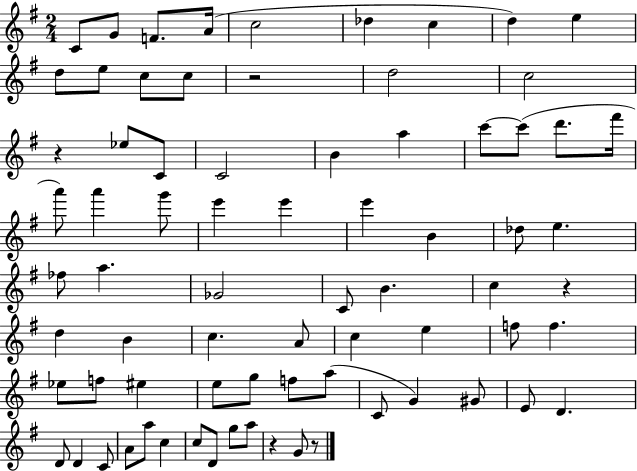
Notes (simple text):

C4/e G4/e F4/e. A4/s C5/h Db5/q C5/q D5/q E5/q D5/e E5/e C5/e C5/e R/h D5/h C5/h R/q Eb5/e C4/e C4/h B4/q A5/q C6/e C6/e D6/e. F#6/s A6/e A6/q G6/e E6/q E6/q E6/q B4/q Db5/e E5/q. Fb5/e A5/q. Gb4/h C4/e B4/q. C5/q R/q D5/q B4/q C5/q. A4/e C5/q E5/q F5/e F5/q. Eb5/e F5/e E#5/q E5/e G5/e F5/e A5/e C4/e G4/q G#4/e E4/e D4/q. D4/e D4/q C4/e A4/e A5/e C5/q C5/e D4/e G5/e A5/e R/q G4/e R/e